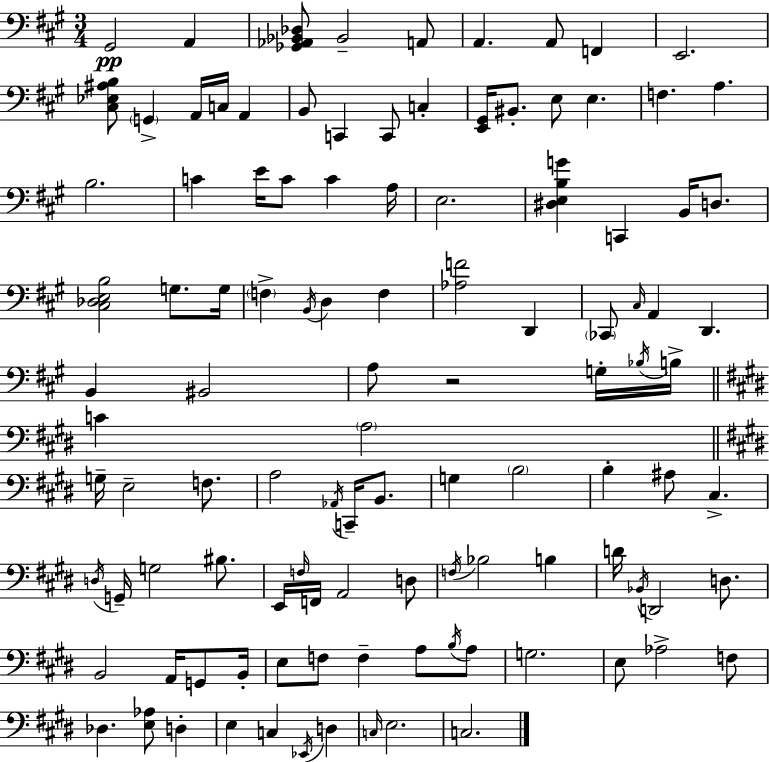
X:1
T:
M:3/4
L:1/8
K:A clef=bass
!pp!G,,4 A,,2 | [_G,,_A,,_B,,_D,] !tenuto!_B,,4 =A,, | A,,3 A,, =F,,2 | E,,6 |
[C,_E,^A,B,] !accent!=G,,2 =A,,/2 =C,/2 =A,,2 | B,, =C,,2 =C,, .=C,2 | [E,,G,,]/2 .^B,,3/2 E, E,3 | =F,3 A,3 |
B,6 | =C2 E/2 =C =C2 A,/2 | E,6 | [^D,E,B,=G]2 =C,,2 B,,/2 =D,3/2 |
[C,_D,E,B,]4 =G,3/2 =G,/2 | !accent!=F,2 {/B,,/2} D,2 =F,2 | [_A,=F]4 D,,2 | _C,, {^C,/2} A,,2 D,,3 |
B,,2 ^B,,4 | A, z4 .=G,/2 {/_B,/2} !accent!=B,/2 ||
K:E clef=bass
=C2 A,4 ||
K:E clef=bass
!tenuto!=G,/2 !tenuto!E,4 =F,3/2 | A,4 {/_A,,/2} !tenuto!=C,,/2 B,,3/2 | =G,2 B,4 | .B,2 ^A, !accent!C,3 |
{/=D,/2} !tenuto!=G,,/2 =G,4 ^B,3/2 | E,,/2 {=F,/2} =F,,/2 A,,4 =D, | {/=F,/2} _B,4 =B,2 | =D/2 {/_B,,/2} =D,,4 =D,3/2 |
B,,4 A,,/2 =G,, .B,,/2 | E, =F, !tenuto!=F,2 A, {/B,/2} A, | =G,6 | E, !accent!_A,4 =F, |
_D,3 [E,_A,] .=D,2 | E,2 =C,2 {/_E,,/2} =D,2 | {=C,/2} E,6 | =C,6 |]